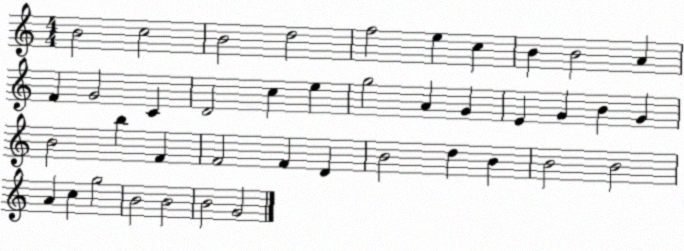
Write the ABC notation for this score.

X:1
T:
M:4/4
L:1/8
K:C
B4 c4 | B4 d4 | f4 e2 c2 | B2 B4 A2 |
F2 G4 C2 | D4 c2 e2 | g4 A2 G2 | E2 G2 B2 G2 |
B4 b2 F2 | F4 F2 D2 | B4 d2 B2 | B4 B4 |
A2 c2 g4 | B4 B4 | B4 G4 |]